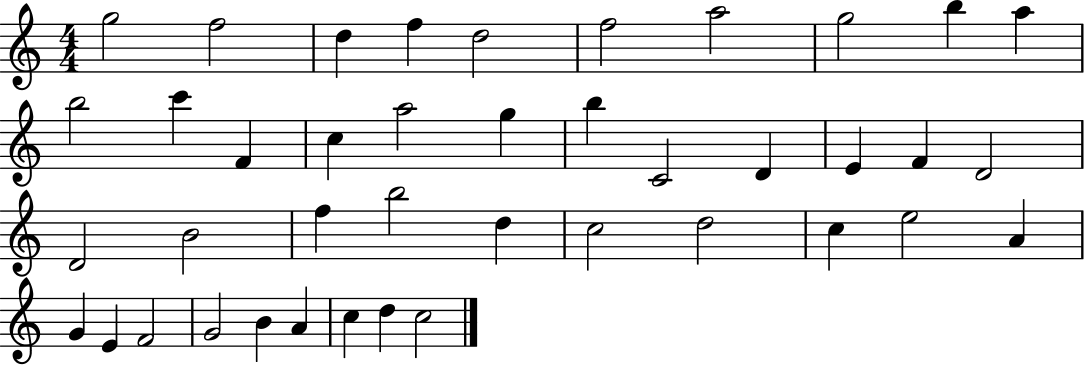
X:1
T:
M:4/4
L:1/8
K:C
g4 f4 | d2 f2 d4 | f4 a4 | g4 b2 a2 |
b4 c'2 F2 | c2 a4 g2 | b2 C4 D2 | E2 F2 D4 |
D4 B4 | f2 b4 d2 | c4 d4 | c2 e4 A2 |
G2 E2 F4 | G4 B2 A2 | c2 d2 c4 |]